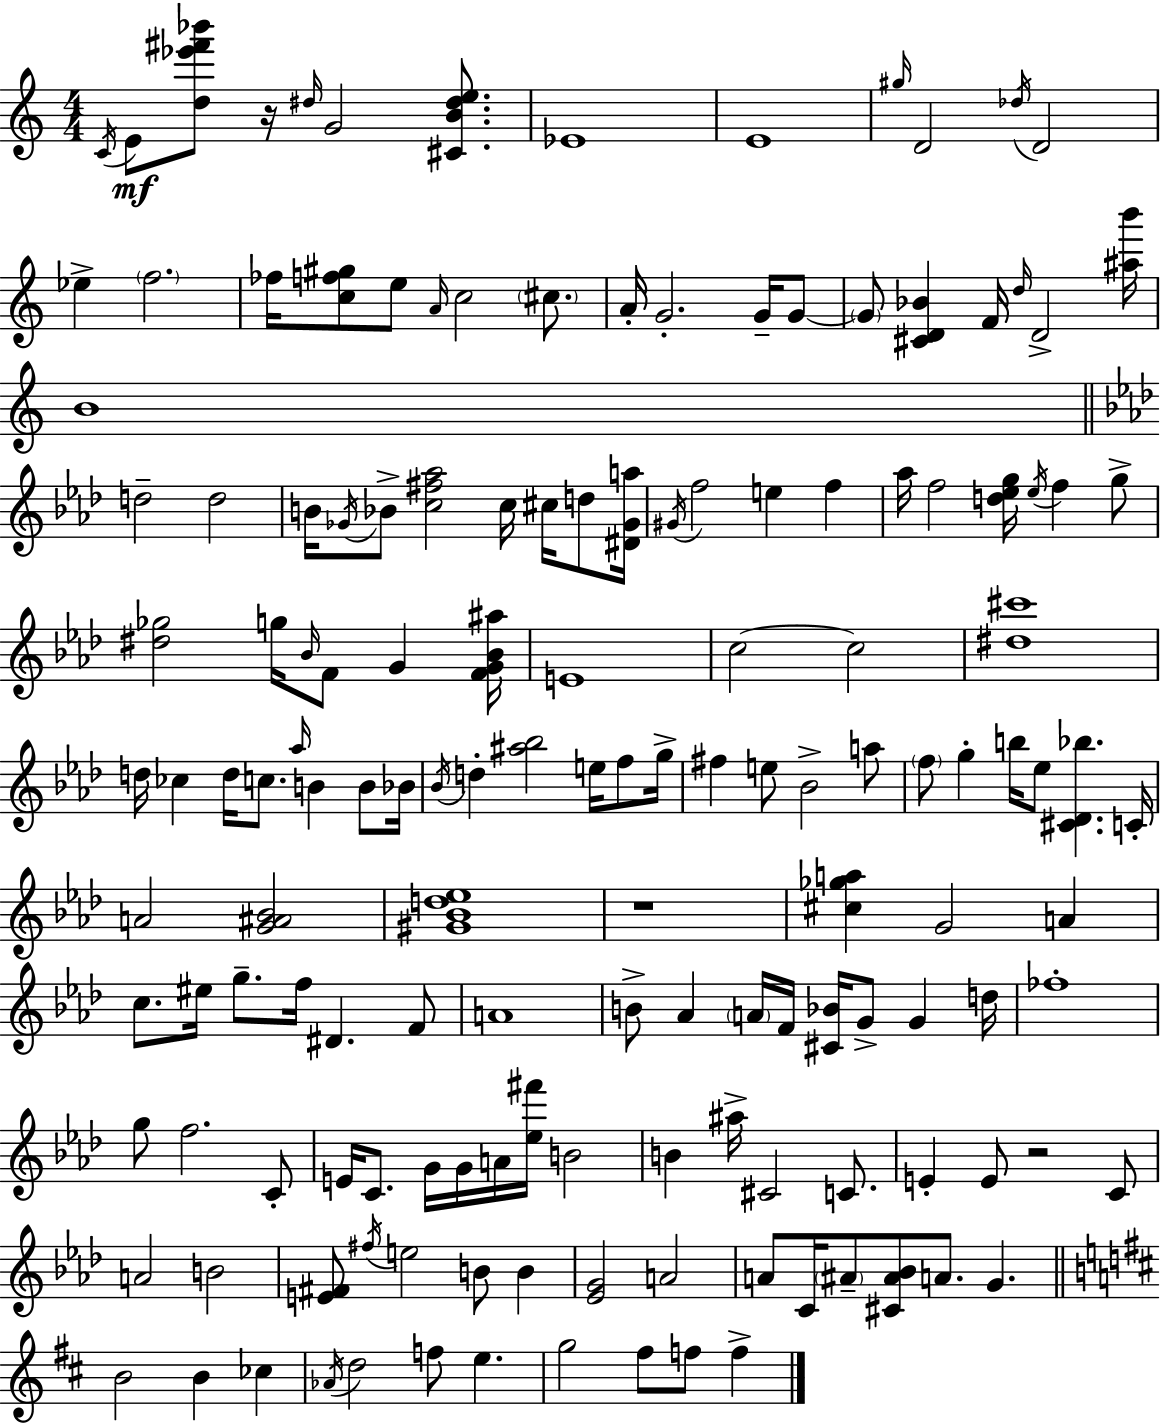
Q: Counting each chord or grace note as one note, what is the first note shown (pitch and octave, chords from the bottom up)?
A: C4